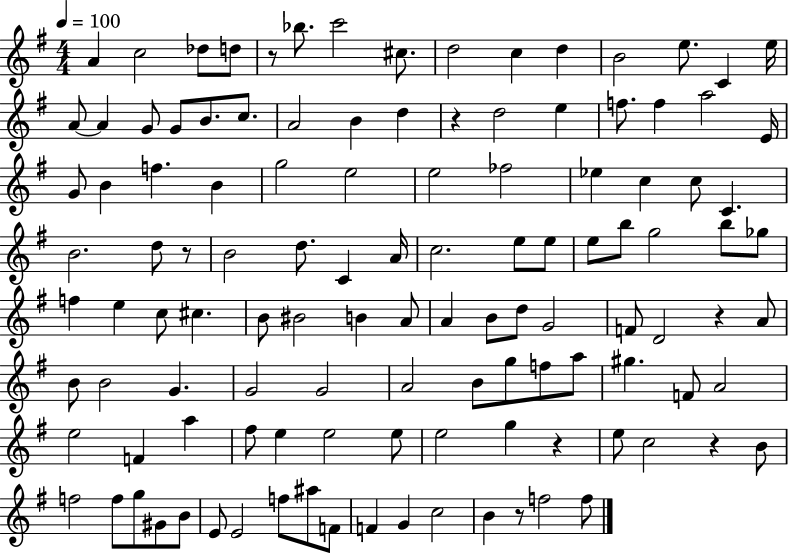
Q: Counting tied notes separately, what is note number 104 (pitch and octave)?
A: A#5